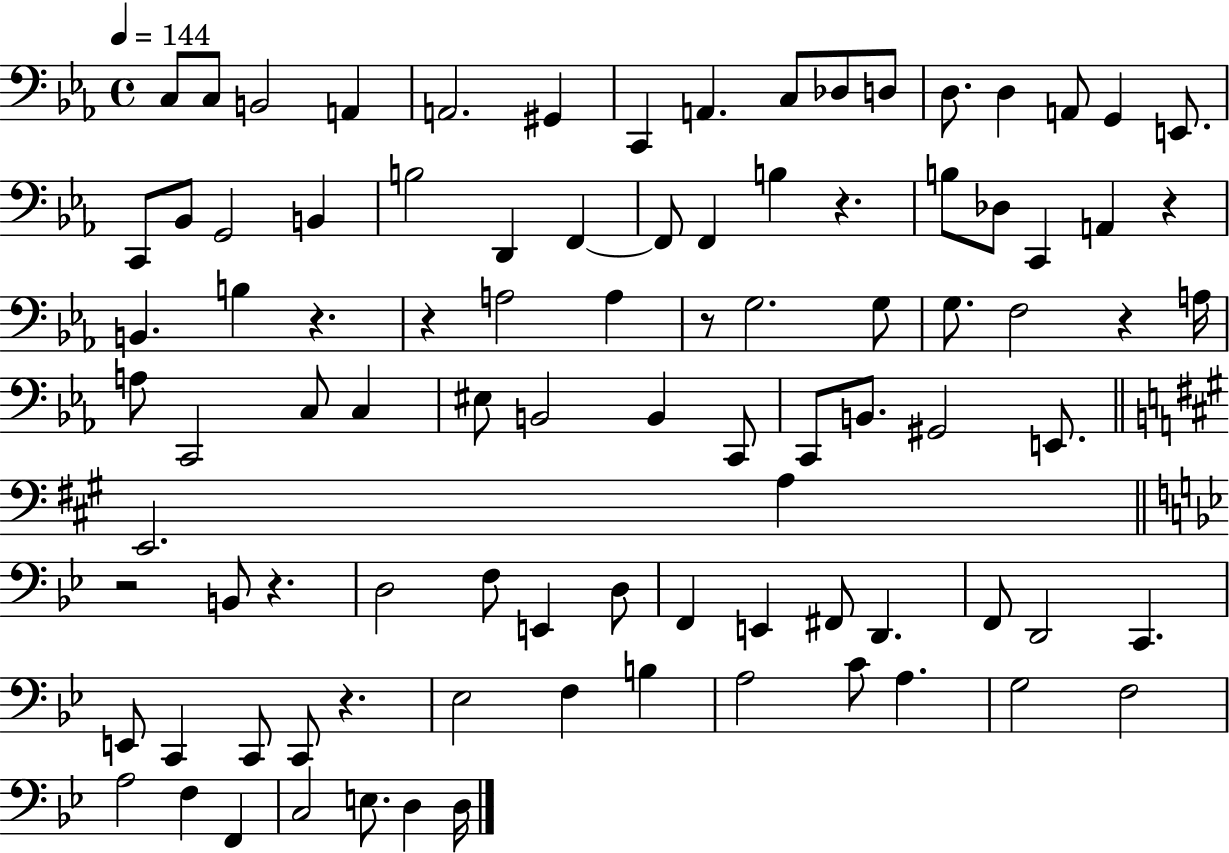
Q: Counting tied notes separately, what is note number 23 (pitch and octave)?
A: F2